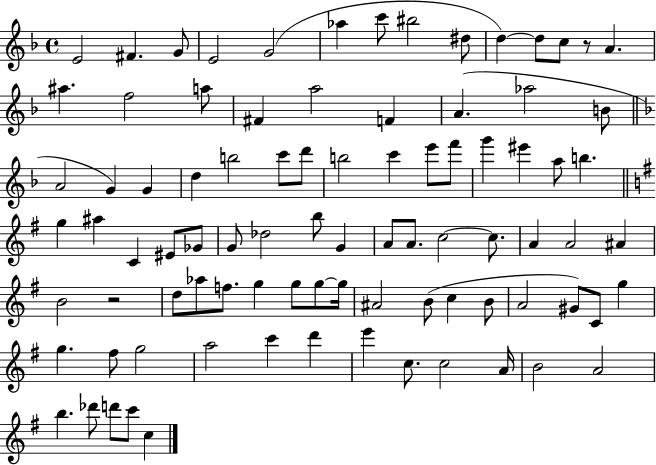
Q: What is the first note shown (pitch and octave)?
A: E4